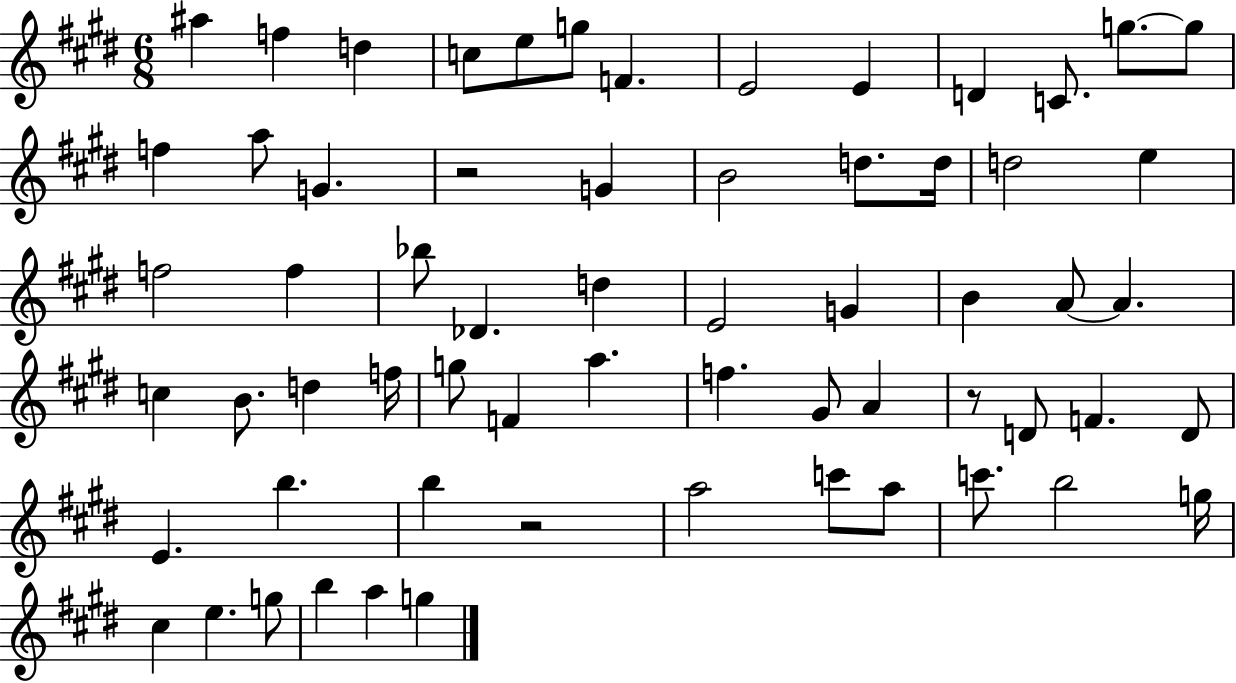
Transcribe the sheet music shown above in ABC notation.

X:1
T:
M:6/8
L:1/8
K:E
^a2 =f2 =d2 | =c e =g =F3 | E4 E2 | =D2 =C3/2 =g3/2- =g |
=f2 a =G3 | z4 =G2 | B4 =d3/2 =d/2 | =d4 e2 |
=f4 =f2 | _b _D3 =d2 | E4 =G2 | B2 A- A3 |
=c2 B3/2 =d2 =f/2 | =g =F2 a3 | =f3 G A2 | z =D =F3 =D |
E3 b3 | b2 z4 | a4 =c' a | =c'3/2 b4 =g/2 |
c2 e3 =g | b2 a2 =g2 |]